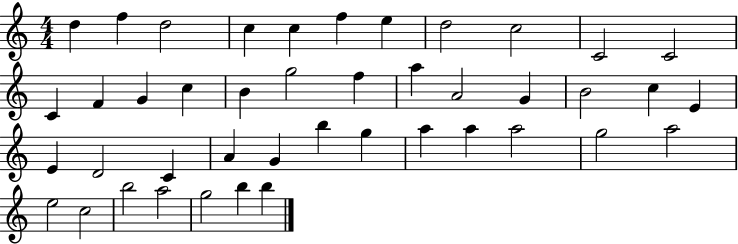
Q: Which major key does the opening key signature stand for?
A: C major